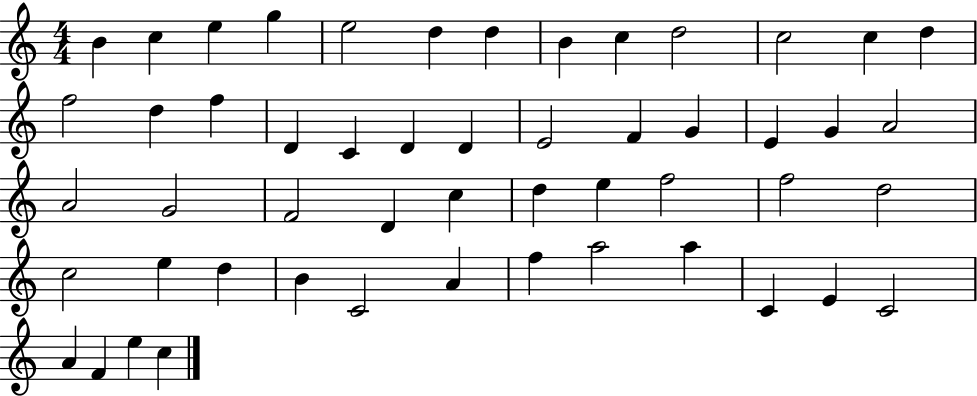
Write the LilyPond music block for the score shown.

{
  \clef treble
  \numericTimeSignature
  \time 4/4
  \key c \major
  b'4 c''4 e''4 g''4 | e''2 d''4 d''4 | b'4 c''4 d''2 | c''2 c''4 d''4 | \break f''2 d''4 f''4 | d'4 c'4 d'4 d'4 | e'2 f'4 g'4 | e'4 g'4 a'2 | \break a'2 g'2 | f'2 d'4 c''4 | d''4 e''4 f''2 | f''2 d''2 | \break c''2 e''4 d''4 | b'4 c'2 a'4 | f''4 a''2 a''4 | c'4 e'4 c'2 | \break a'4 f'4 e''4 c''4 | \bar "|."
}